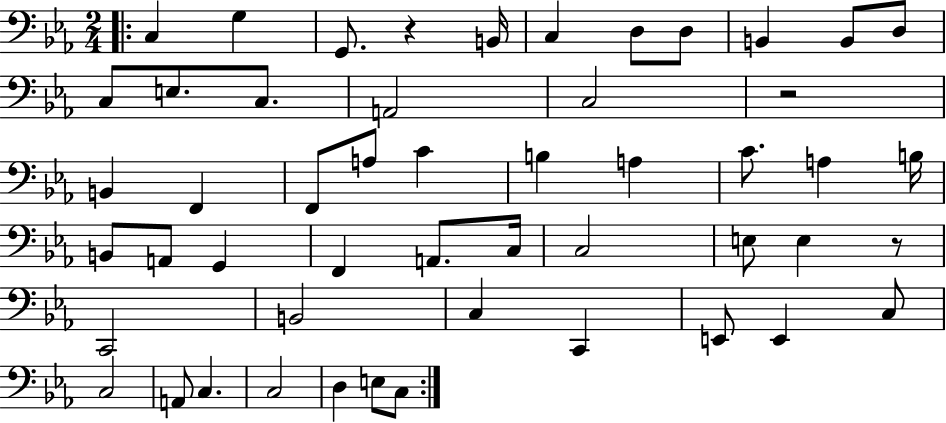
C3/q G3/q G2/e. R/q B2/s C3/q D3/e D3/e B2/q B2/e D3/e C3/e E3/e. C3/e. A2/h C3/h R/h B2/q F2/q F2/e A3/e C4/q B3/q A3/q C4/e. A3/q B3/s B2/e A2/e G2/q F2/q A2/e. C3/s C3/h E3/e E3/q R/e C2/h B2/h C3/q C2/q E2/e E2/q C3/e C3/h A2/e C3/q. C3/h D3/q E3/e C3/e